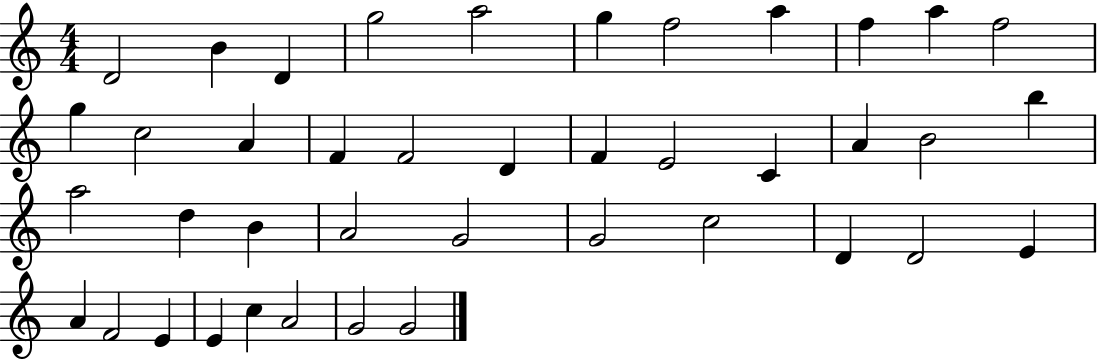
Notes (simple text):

D4/h B4/q D4/q G5/h A5/h G5/q F5/h A5/q F5/q A5/q F5/h G5/q C5/h A4/q F4/q F4/h D4/q F4/q E4/h C4/q A4/q B4/h B5/q A5/h D5/q B4/q A4/h G4/h G4/h C5/h D4/q D4/h E4/q A4/q F4/h E4/q E4/q C5/q A4/h G4/h G4/h